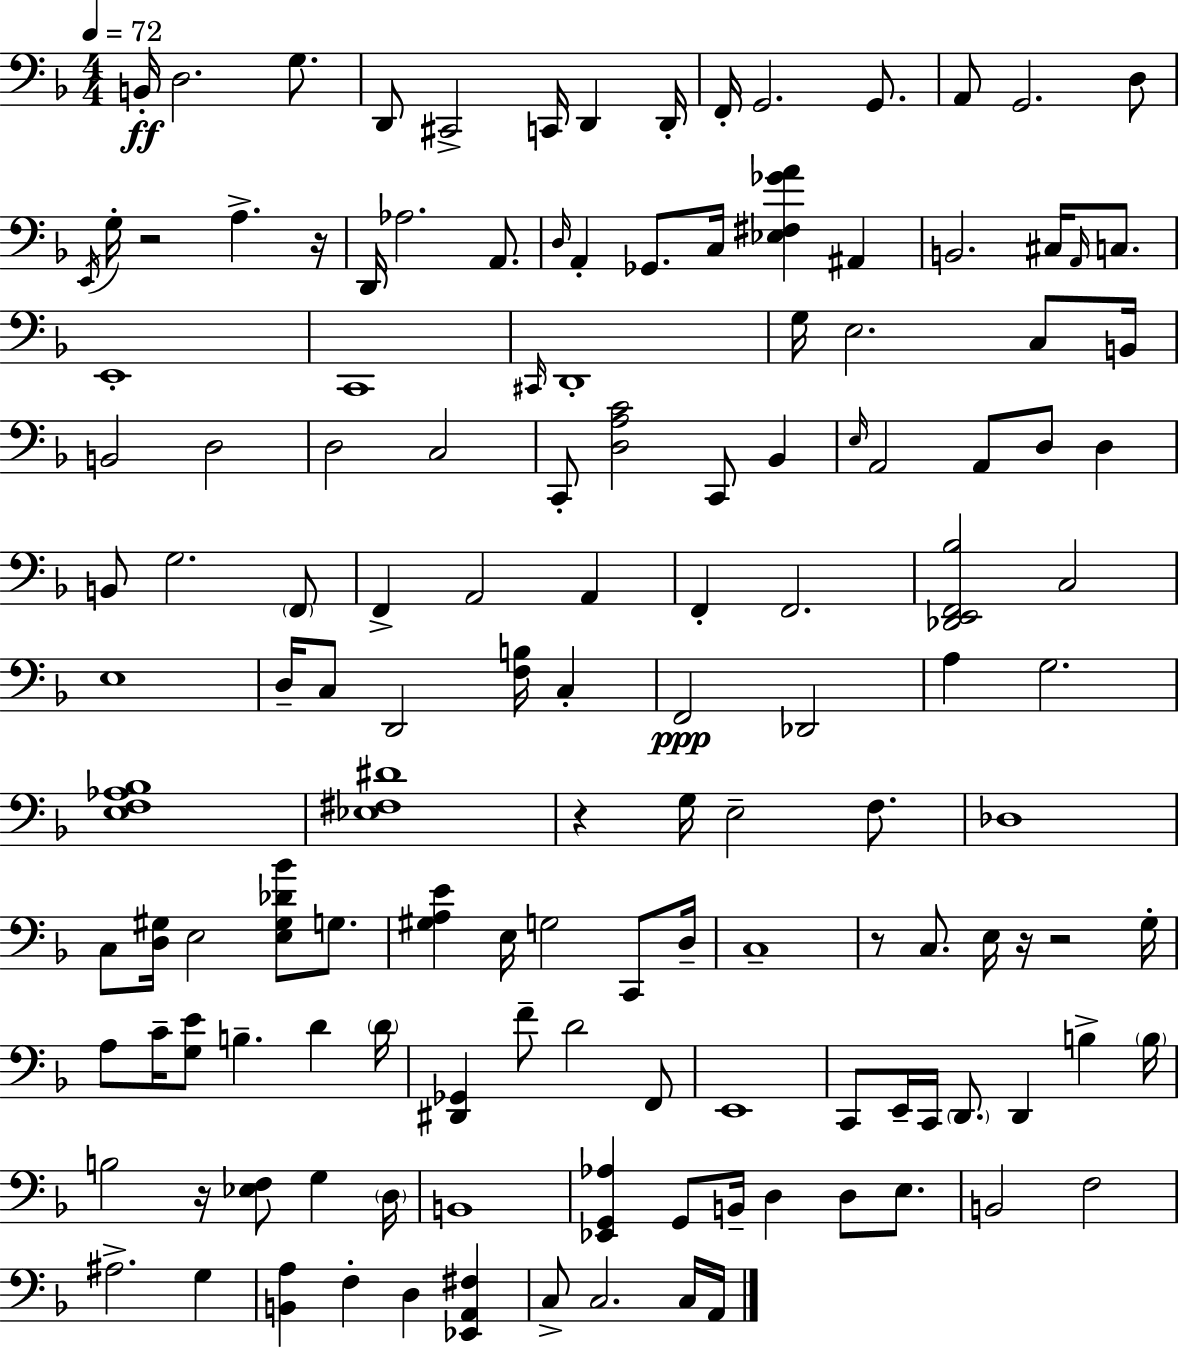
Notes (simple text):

B2/s D3/h. G3/e. D2/e C#2/h C2/s D2/q D2/s F2/s G2/h. G2/e. A2/e G2/h. D3/e {E2/s} G3/s R/h A3/q. R/s D2/s Ab3/h. A2/e. {D3/s} A2/q Gb2/e. C3/s [Eb3,F#3,Gb4,A4]/q A#2/q B2/h. C#3/s {A2/s} C3/e. E2/w C2/w {C#2/s} D2/w G3/s E3/h. C3/e B2/s B2/h D3/h D3/h C3/h C2/e [D3,A3,C4]/h C2/e Bb2/q {E3/s} A2/h A2/e D3/e D3/q B2/e G3/h. F2/e F2/q A2/h A2/q F2/q F2/h. [Db2,E2,F2,Bb3]/h C3/h E3/w D3/s C3/e D2/h [F3,B3]/s C3/q F2/h Db2/h A3/q G3/h. [E3,F3,Ab3,Bb3]/w [Eb3,F#3,D#4]/w R/q G3/s E3/h F3/e. Db3/w C3/e [D3,G#3]/s E3/h [E3,G#3,Db4,Bb4]/e G3/e. [G#3,A3,E4]/q E3/s G3/h C2/e D3/s C3/w R/e C3/e. E3/s R/s R/h G3/s A3/e C4/s [G3,E4]/e B3/q. D4/q D4/s [D#2,Gb2]/q F4/e D4/h F2/e E2/w C2/e E2/s C2/s D2/e. D2/q B3/q B3/s B3/h R/s [Eb3,F3]/e G3/q D3/s B2/w [Eb2,G2,Ab3]/q G2/e B2/s D3/q D3/e E3/e. B2/h F3/h A#3/h. G3/q [B2,A3]/q F3/q D3/q [Eb2,A2,F#3]/q C3/e C3/h. C3/s A2/s